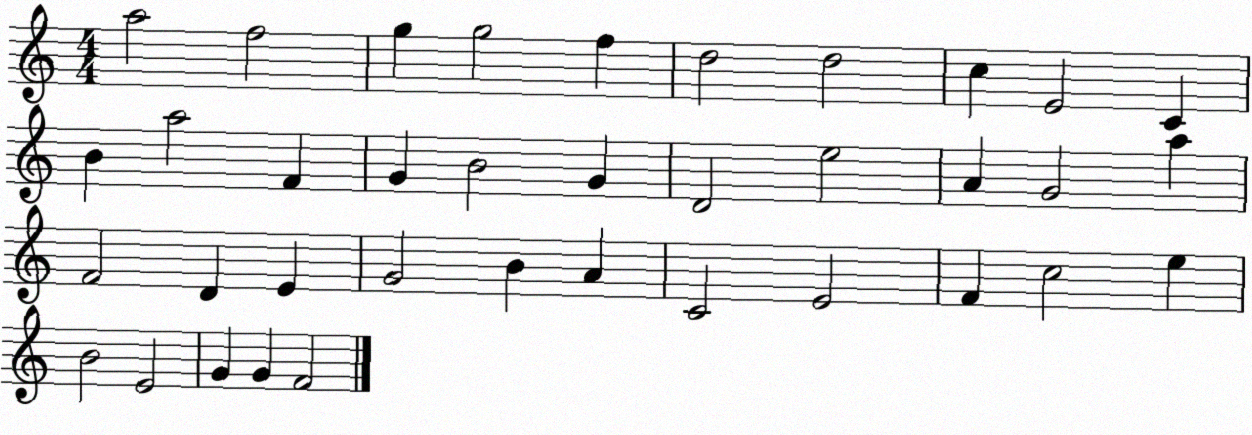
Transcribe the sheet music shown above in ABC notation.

X:1
T:
M:4/4
L:1/8
K:C
a4 f4 | g2 g4 f2 | d4 d4 | c2 E4 C2 |
B2 a4 F2 | G2 B4 G2 | D4 e4 | A2 G4 a2 |
F4 D2 E2 | G4 B2 A2 | C4 E4 | F2 c4 e2 |
B4 E4 | G2 G2 F4 |]